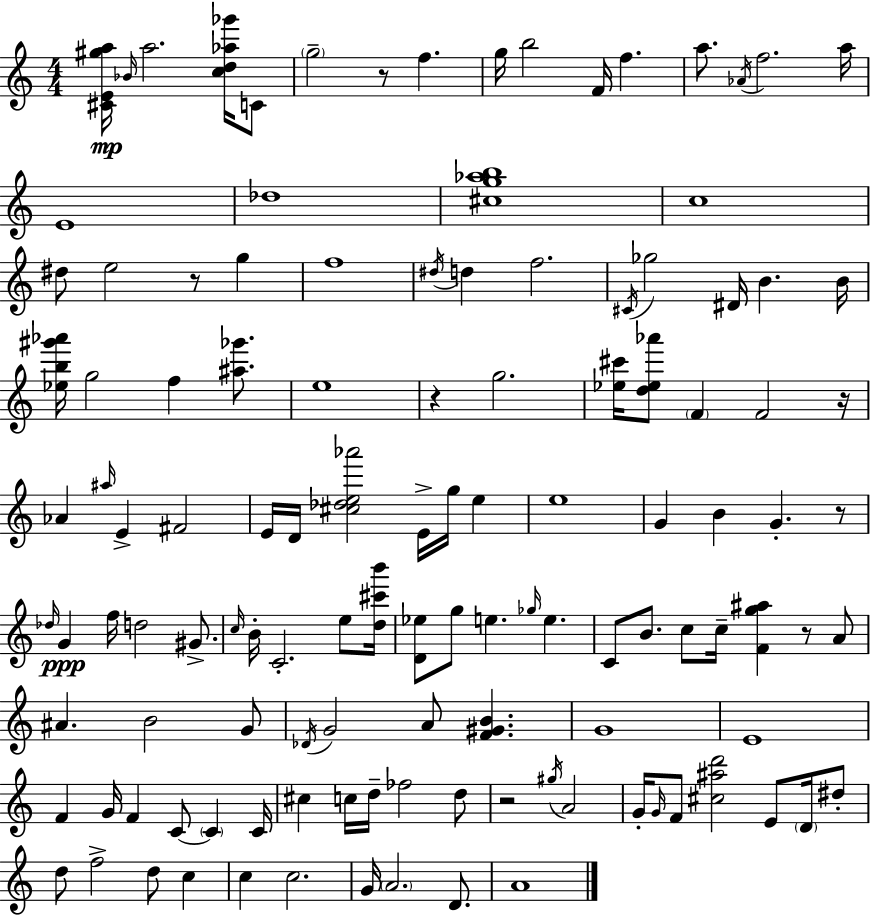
{
  \clef treble
  \numericTimeSignature
  \time 4/4
  \key a \minor
  <cis' e' gis'' a''>16\mp \grace { bes'16 } a''2. <c'' d'' aes'' ges'''>16 c'8 | \parenthesize g''2-- r8 f''4. | g''16 b''2 f'16 f''4. | a''8. \acciaccatura { aes'16 } f''2. a''16 | \break e'1 | des''1 | <cis'' g'' aes'' b''>1 | c''1 | \break dis''8 e''2 r8 g''4 | f''1 | \acciaccatura { dis''16 } d''4 f''2. | \acciaccatura { cis'16 } ges''2 dis'16 b'4. b'16 | \break <ees'' b'' gis''' aes'''>16 g''2 f''4 <ais'' ges'''>8. | e''1 | r4 g''2. | <ees'' cis'''>16 <d'' ees'' aes'''>8 \parenthesize f'4 f'2 r16 | \break aes'4 \grace { ais''16 } e'4-> fis'2 | e'16 d'16 <cis'' des'' e'' aes'''>2 e'16-> g''16 e''4 | e''1 | g'4 b'4 g'4.-. r8 | \break \grace { des''16 } g'4\ppp f''16 d''2 gis'8.-> | \grace { c''16 } b'16-. c'2.-. e''8 <d'' cis''' b'''>16 | <d' ees''>8 g''8 e''4. \grace { ges''16 } e''4. | c'8 b'8. c''8 c''16-- <f' g'' ais''>4 r8 a'8 | \break ais'4. b'2 g'8 | \acciaccatura { des'16 } g'2 a'8 <f' gis' b'>4. | g'1 | e'1 | \break f'4 g'16 f'4 c'8~ \parenthesize c'4 c'16 | cis''4 c''16 d''16-- fes''2 d''8 | r2 \acciaccatura { gis''16 } a'2 | g'16-. \grace { g'16 } f'8 <cis'' ais'' d'''>2 e'8 \parenthesize d'16 dis''8-. | \break d''8 f''2-> d''8 c''4 | c''4 c''2. | g'16 \parenthesize a'2. d'8. | a'1 | \break \bar "|."
}